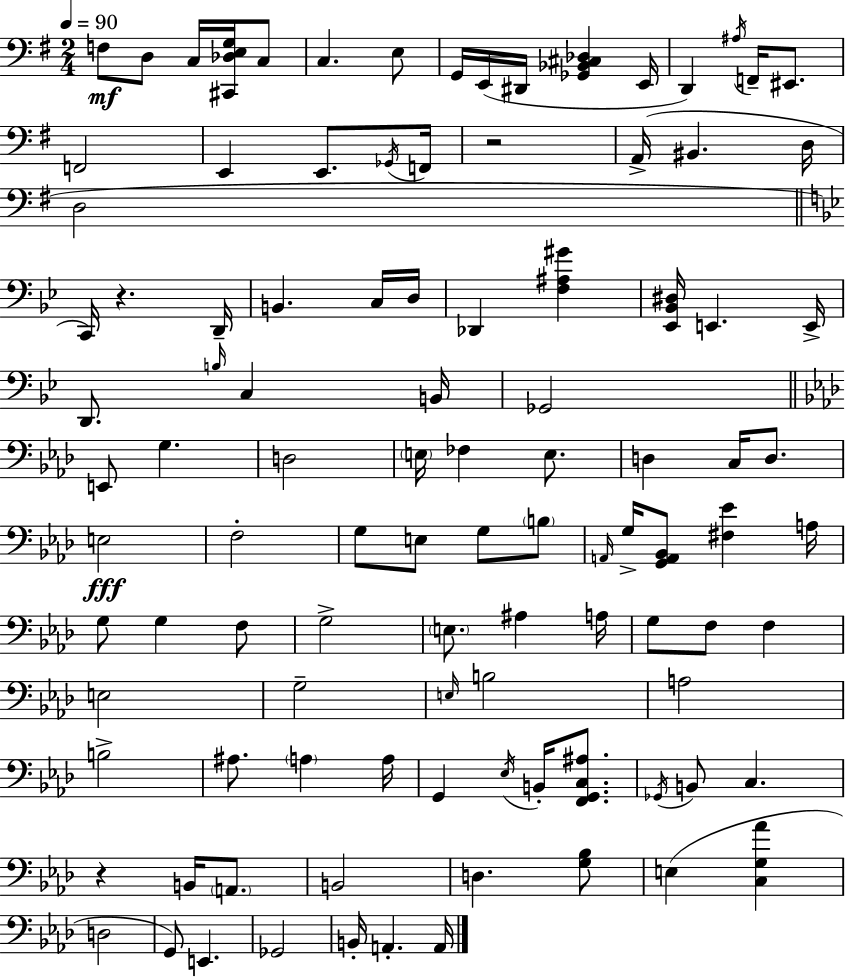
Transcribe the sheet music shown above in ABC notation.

X:1
T:
M:2/4
L:1/8
Q:1/4=90
K:G clef=bass
!mf!=F, D, C,/2 [^C,,_D,E,G,]/2 =C, | C,3 E, | G,,/2 (E,,/2 ^D,,/2 [_G,,_B,,^C,_D,]2 E,,/2 | D,,2) {/^A,/2} !tenuto!=F,,/2 ^E,,3/2 |
=F,,4 | E,,2 E,,3/2 {/_G,,/2} =F,,/2 | z4 | (!accent!A,,/2 ^B,,3 D,/2 |
D,4 ||
K:Bb clef=bass
C,,/2) z3 !tenuto!D,,/2 | =B,,3 C,/2 D,/2 | _D,,2 [F,^A,^G]2 | [E,,B,,^D,]/2 =E,,3 !accent!=E,,/2 |
D,,3/2 {=B,/2} C,2 =B,,/2 | _G,,4 ||
K:Ab clef=bass
=E,, G,3 | =D,4 | =E,/2 _F,2 =E,3/2 | =D,2 C,/2 =D,3/2 |
!fff!=E,4 | .F,4 | G, =E, G, =B, | {=A,,/2} !accent!G,/2 [G,,=A,,B,,] [^F,E]2 =A,/2 |
G, G,2 F, | !accent!G,4 | =E,3/2 ^A,2 =A,/2 | G, F, F,2 |
=E,4 | !tenuto!G,4 | {=E,/2} =B,4 | =A,4 |
!accent!=B,4 | ^A,3/2 =A,2 =A,/2 | G,,2 {/E,/2} .=B,,/2 [F,,G,,C,^A,]3/2 | {/_G,,/2} =B,, C,3 |
z2 =B,,/2 =A,,3/2 | =B,,4 | =D,3 [G,B,] | (=E,2 [C,G,A]2 |
=D,4 | G,,) =E,,3 | _G,,4 | .=B,,/2 .=A,,3 =A,,/2 |]